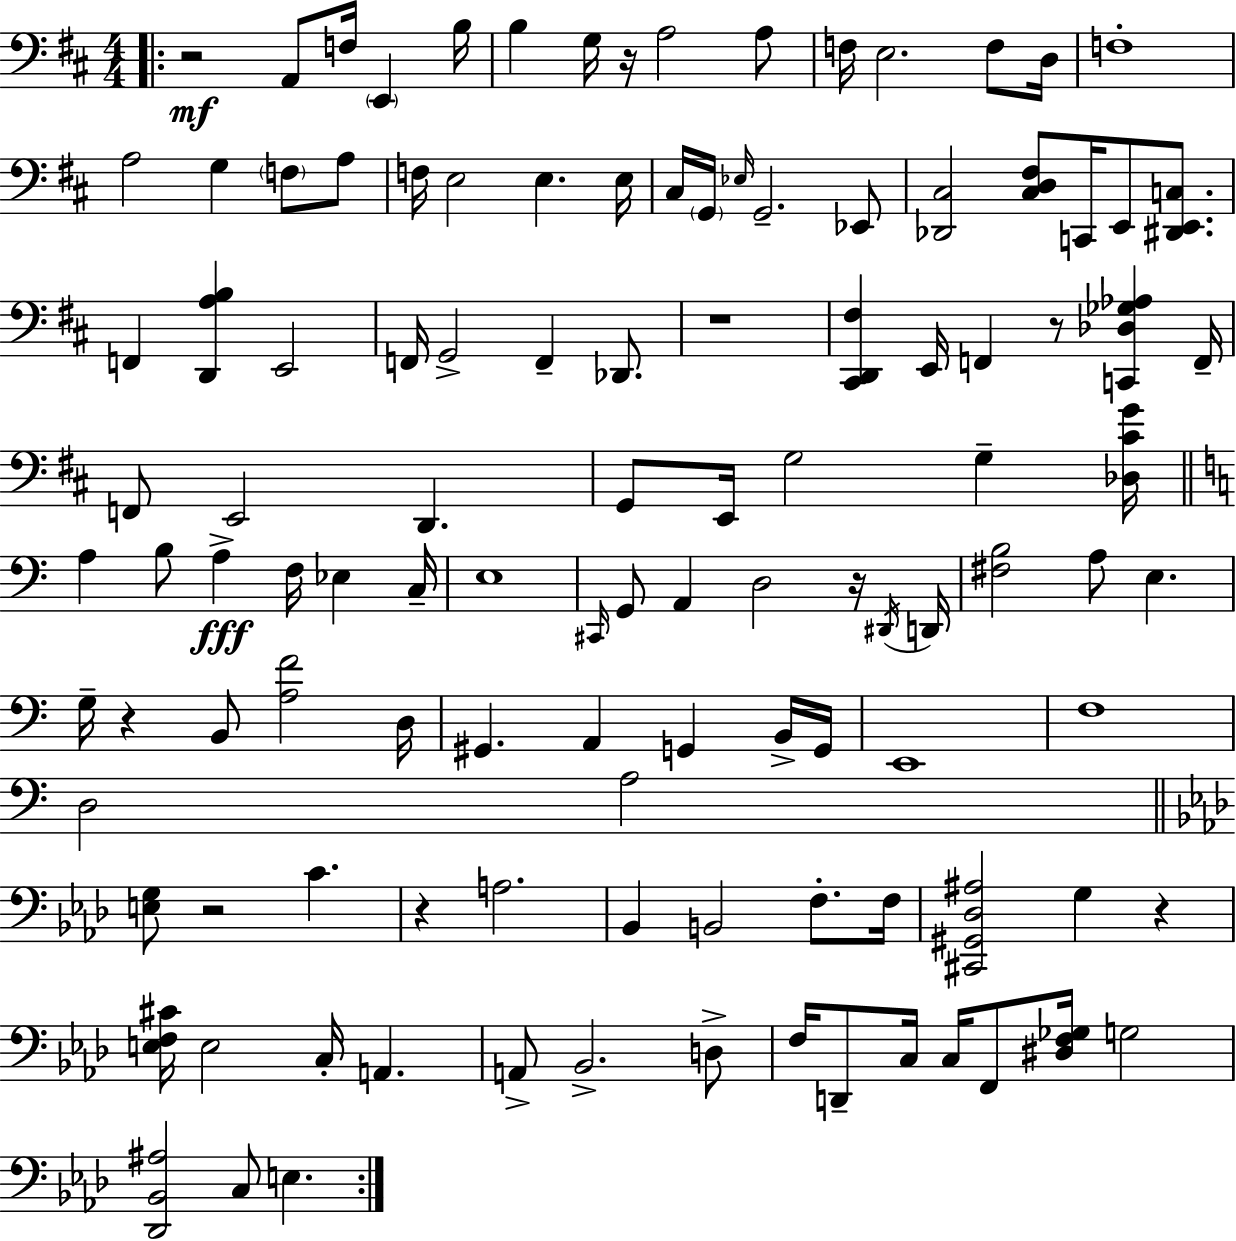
R/h A2/e F3/s E2/q B3/s B3/q G3/s R/s A3/h A3/e F3/s E3/h. F3/e D3/s F3/w A3/h G3/q F3/e A3/e F3/s E3/h E3/q. E3/s C#3/s G2/s {Eb3/s} G2/h. Eb2/e [Db2,C#3]/h [C#3,D3,F#3]/e C2/s E2/e [D#2,E2,C3]/e. F2/q [D2,A3,B3]/q E2/h F2/s G2/h F2/q Db2/e. R/w [C#2,D2,F#3]/q E2/s F2/q R/e [C2,Db3,Gb3,Ab3]/q F2/s F2/e E2/h D2/q. G2/e E2/s G3/h G3/q [Db3,C#4,G4]/s A3/q B3/e A3/q F3/s Eb3/q C3/s E3/w {C#2/s} G2/e A2/q D3/h R/s {D#2/s} D2/s [F#3,B3]/h A3/e E3/q. G3/s R/q B2/e [A3,F4]/h D3/s G#2/q. A2/q G2/q B2/s G2/s E2/w F3/w D3/h A3/h [E3,G3]/e R/h C4/q. R/q A3/h. Bb2/q B2/h F3/e. F3/s [C#2,G#2,Db3,A#3]/h G3/q R/q [E3,F3,C#4]/s E3/h C3/s A2/q. A2/e Bb2/h. D3/e F3/s D2/e C3/s C3/s F2/e [D#3,F3,Gb3]/s G3/h [Db2,Bb2,A#3]/h C3/e E3/q.